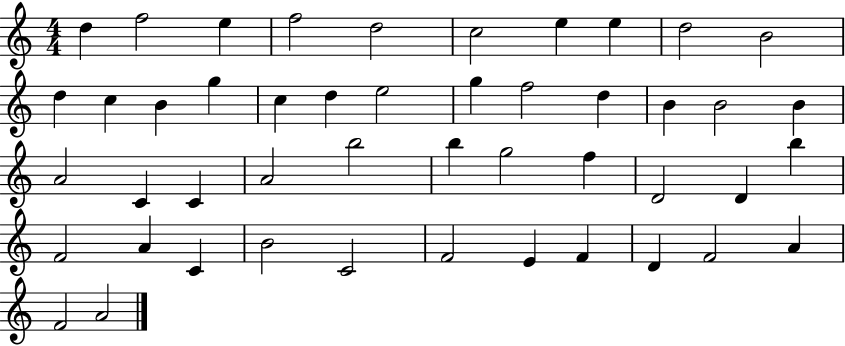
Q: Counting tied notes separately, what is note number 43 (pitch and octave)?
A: D4